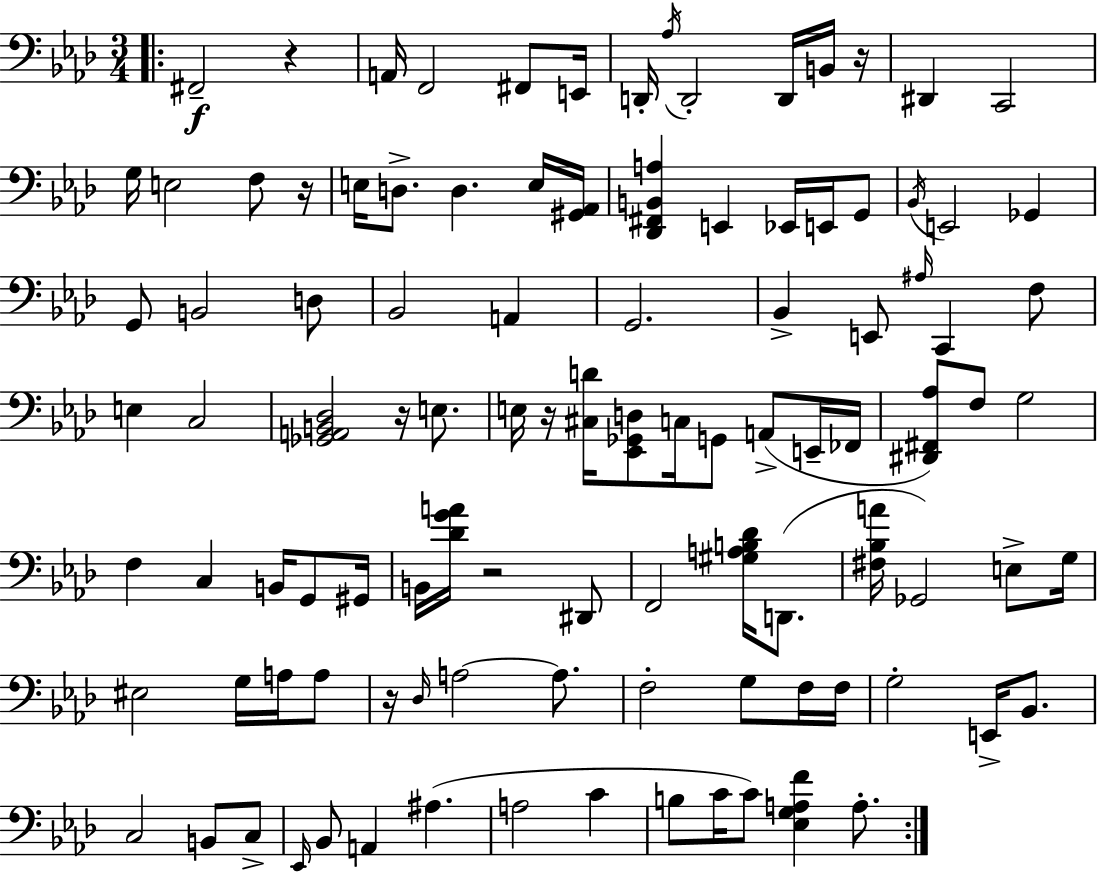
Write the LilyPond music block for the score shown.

{
  \clef bass
  \numericTimeSignature
  \time 3/4
  \key aes \major
  \repeat volta 2 { \bar ".|:" fis,2--\f r4 | a,16 f,2 fis,8 e,16 | d,16-. \acciaccatura { aes16 } d,2-. d,16 b,16 r16 | dis,4 c,2 | \break g16 e2 f8 r16 | e16 d8.-> d4. e16 <gis, aes,>16 | <des, fis, b, a>4 e,4 ees,16 e,16 g,8 | \acciaccatura { bes,16 } e,2 ges,4 | \break g,8 b,2 d8 | bes,2 a,4 | g,2. | bes,4-> e,8 \grace { ais16 } c,4 f8 | \break e4 c2 | <ges, a, b, des>2 r16 e8. | e16 r16 <cis d'>16 <ees, ges, d>8 c16 g,8 a,8->( e,16-- fes,16 | <dis, fis, aes>8) f8 g2 | \break f4 c4 b,16 g,8 gis,16 | b,16 <des' g' a'>16 r2 dis,8 | f,2 <gis a b des'>16 d,8.( | <fis bes a'>16 ges,2) e8-> g16 | \break eis2 g16 a16 a8 | r16 \grace { des16 } a2~ a8. | f2-. g8 f16 f16 | g2-. e,16-> bes,8. | \break c2 b,8 c8-> | \grace { ees,16 } bes,8 a,4 ais4.( | a2 c'4 | b8 c'16 c'8) <ees g a f'>4 a8.-. | \break }
}